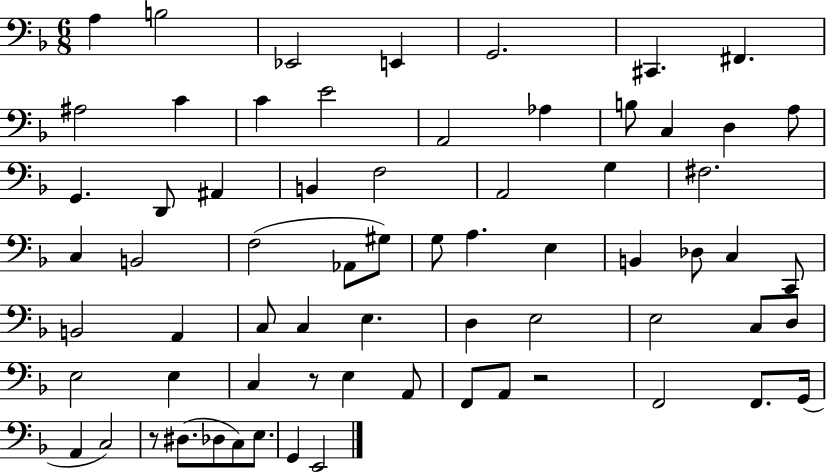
{
  \clef bass
  \numericTimeSignature
  \time 6/8
  \key f \major
  a4 b2 | ees,2 e,4 | g,2. | cis,4. fis,4. | \break ais2 c'4 | c'4 e'2 | a,2 aes4 | b8 c4 d4 a8 | \break g,4. d,8 ais,4 | b,4 f2 | a,2 g4 | fis2. | \break c4 b,2 | f2( aes,8 gis8) | g8 a4. e4 | b,4 des8 c4 c,8 | \break b,2 a,4 | c8 c4 e4. | d4 e2 | e2 c8 d8 | \break e2 e4 | c4 r8 e4 a,8 | f,8 a,8 r2 | f,2 f,8. g,16( | \break a,4 c2) | r8 dis8.( des8 c8) e8. | g,4 e,2 | \bar "|."
}